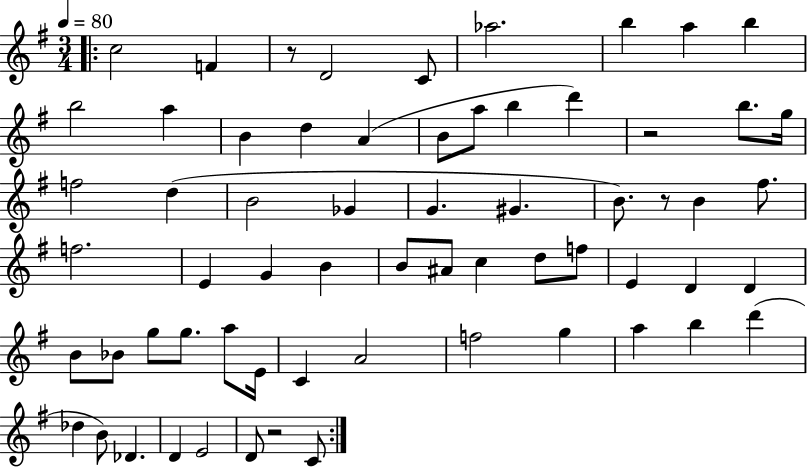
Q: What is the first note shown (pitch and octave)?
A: C5